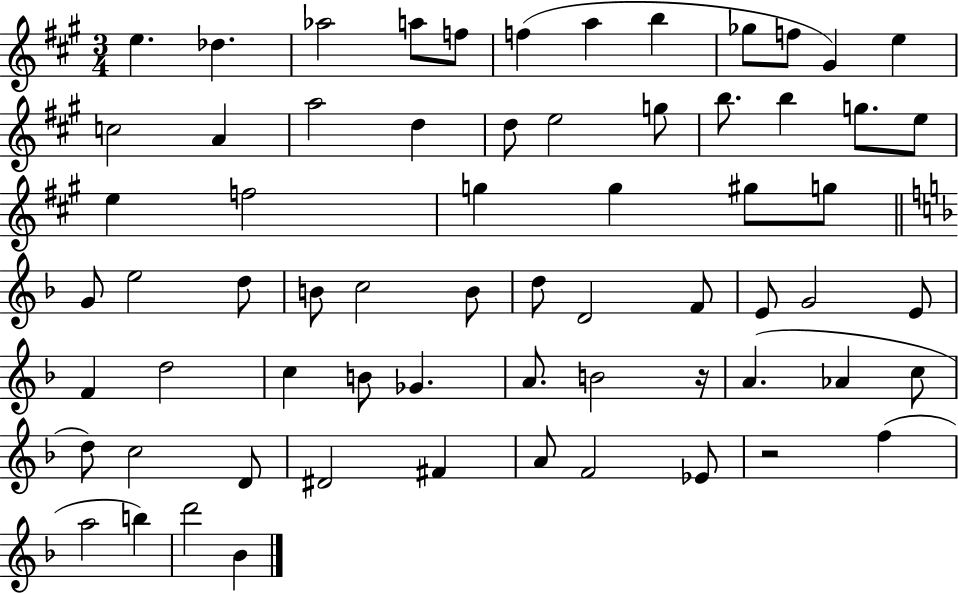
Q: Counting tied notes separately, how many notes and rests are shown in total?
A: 66